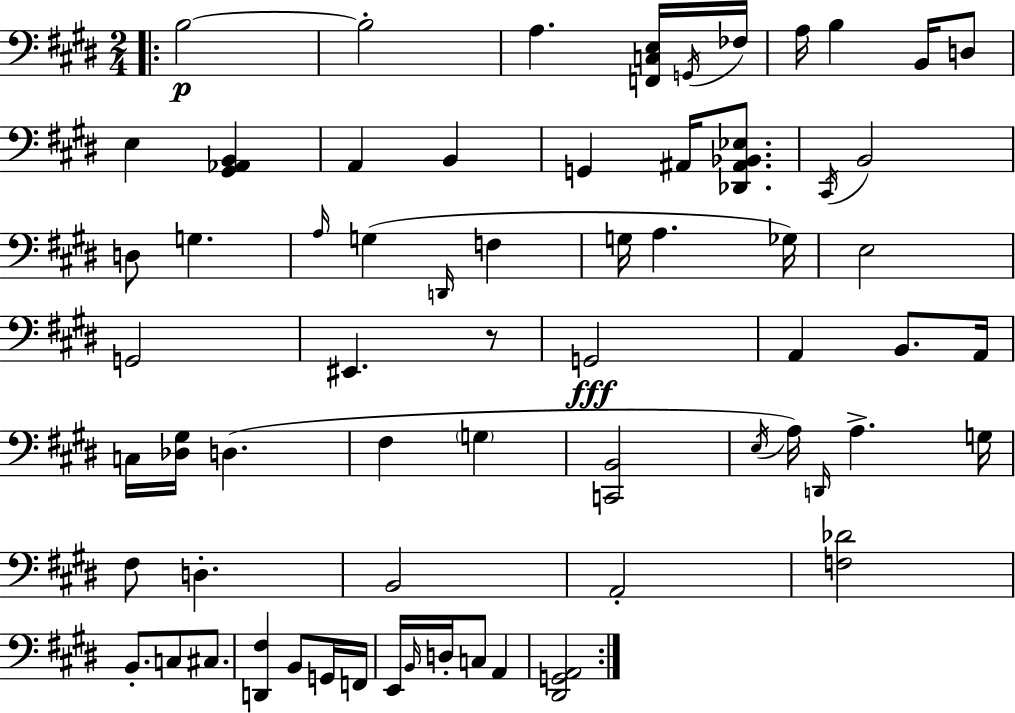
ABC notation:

X:1
T:
M:2/4
L:1/8
K:E clef=bass
|: !p!B,4- | .B,4 | A,3 [=F,,=C,E,]/2 {/=G,,/2} _F,/2 | A,/2 B,2 B,,/2 =D, |
E,2 [G,,_A,,B,,]2 | A,,2 B,,2 | =G,,2 ^A,,/2 [_D,,^A,,_B,,_E,]3/2 | {/C,,/2} B,,4 |
=D, =G,3 | {A,/2} (=G,2 {=D,,/2} =F,2 | =G,/2 A,3 _G,/2) | E,4 |
=G,,4 | ^E,,3 z | !fff!=G,,4 | A,,2 B,,3/2 A,,/2 |
=C,/2 [_D,G,]/2 (=D,3 | F,2 =G,2 | [=C,,B,,]4 | {/E,/2} A,/2) {=D,,/2} !accent!A,3 =G,/2 |
F, .=D,3 | B,,4 | .A,,4 | [=F,_D]4 |
.B,,3/2 =C, ^C,3/2 | [=D,,F,]2 B,, =G,,/2 =F,,/2 | E,,/2 {B,,/2} .=D,/2 =C, A,,2 | [D,,=G,,A,,]4 :|